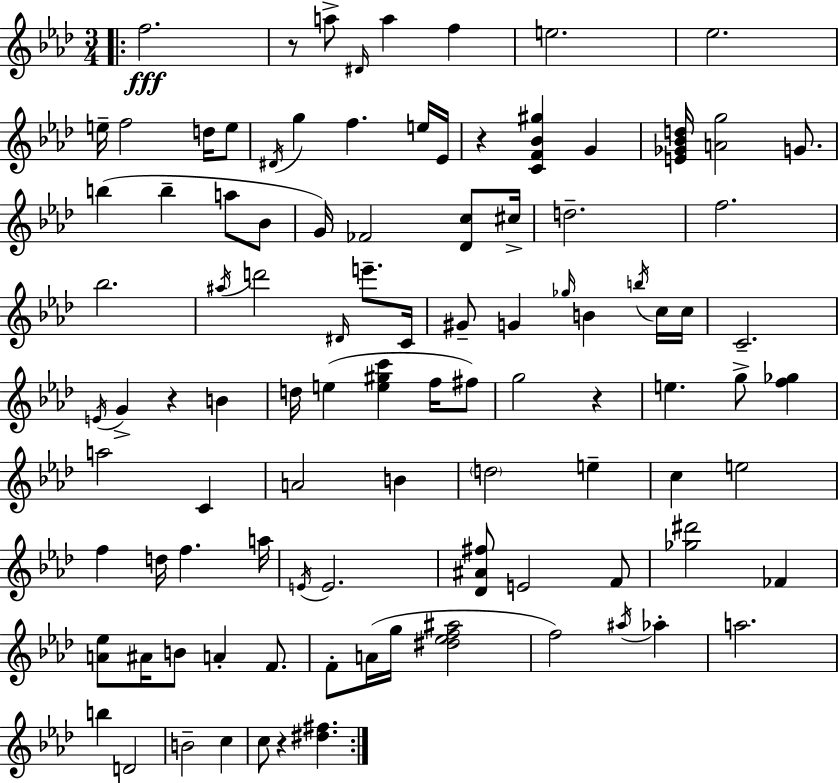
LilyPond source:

{
  \clef treble
  \numericTimeSignature
  \time 3/4
  \key f \minor
  \repeat volta 2 { \bar ".|:" f''2.\fff | r8 a''8-> \grace { dis'16 } a''4 f''4 | e''2. | ees''2. | \break e''16-- f''2 d''16 e''8 | \acciaccatura { dis'16 } g''4 f''4. e''16 ees'16 | r4 <c' f' bes' gis''>4 g'4 | <e' ges' bes' d''>16 <a' g''>2 g'8. | \break b''4( b''4-- a''8 bes'8 | g'16) fes'2 <des' c''>8 cis''16-> | d''2.-- | f''2. | \break bes''2. | \acciaccatura { ais''16 } d'''2 \grace { dis'16 } e'''8.-- c'16 | gis'8-- g'4 \grace { ges''16 } b'4 \acciaccatura { b''16 } c''16 c''16 | c'2.-- | \break \acciaccatura { e'16 } g'4-> r4 b'4 | d''16 e''4( <e'' gis'' c'''>4 f''16 fis''8) | g''2 r4 | e''4. g''8-> <f'' ges''>4 | \break a''2 c'4 | a'2 b'4 | \parenthesize d''2 e''4-- | c''4 e''2 | \break f''4 d''16 f''4. a''16 | \acciaccatura { e'16 } e'2. | <des' ais' fis''>8 e'2 f'8 | <ges'' dis'''>2 fes'4 | \break <a' ees''>8 ais'16 b'8 a'4-. f'8. | f'8-. a'16( g''16 <dis'' ees'' f'' ais''>2 | f''2) \acciaccatura { ais''16 } aes''4-. | a''2. | \break b''4 d'2 | b'2-- c''4 | c''8 r4 <dis'' fis''>4. | }
}